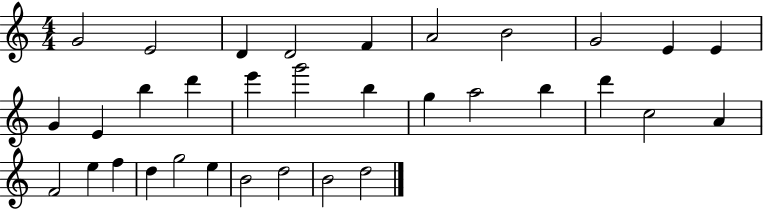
{
  \clef treble
  \numericTimeSignature
  \time 4/4
  \key c \major
  g'2 e'2 | d'4 d'2 f'4 | a'2 b'2 | g'2 e'4 e'4 | \break g'4 e'4 b''4 d'''4 | e'''4 g'''2 b''4 | g''4 a''2 b''4 | d'''4 c''2 a'4 | \break f'2 e''4 f''4 | d''4 g''2 e''4 | b'2 d''2 | b'2 d''2 | \break \bar "|."
}